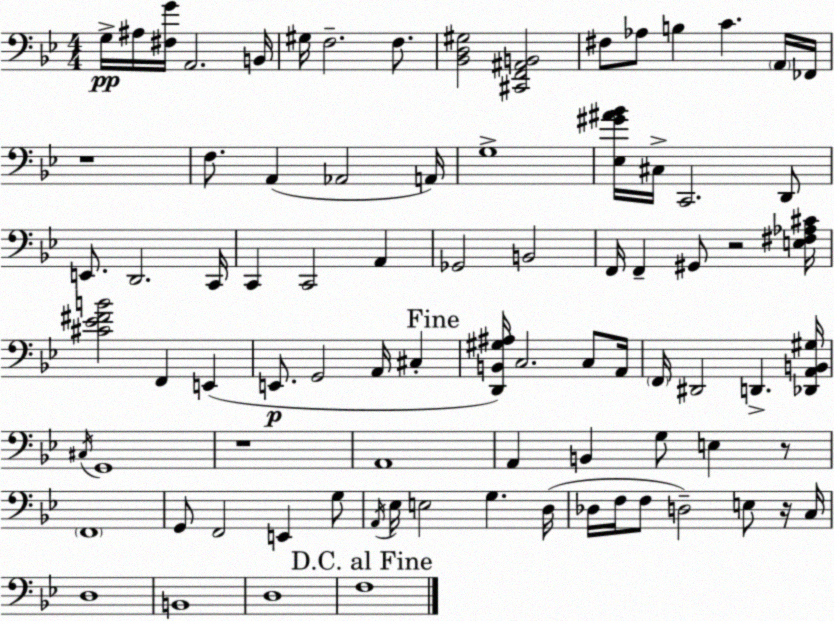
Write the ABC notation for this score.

X:1
T:
M:4/4
L:1/8
K:Gm clef=bass
!pp!!accent!G,/2 ^A,/2 [^F,G]/2 =A,,6 =B,,/2 | ^G,/2 !tenuto!F,6 F,3/2 | [B,,D,^G,]4 [^C,,F,,^A,,=B,,]4 | ^F, _A, =B,2 C3 =A,,/2 _F,,/2 |
z8 | F,3/2 (A,,2 _A,,4 =A,,/2) | !accent!G,8 | [E,^G^AB]/2 !accent!^C,/2 =C,,6 D,, |
=E,,3/2 D,,6 C,,/2 | C,,2 C,,4 A,,2 | _G,,4 =B,,4 | F,,/2 !tenuto!F,,2 ^G,, z4 [=E,^F,_A,^C]/2 |
[^CE^F=B]4 =F,,2 (=E,,2 | !p!=E,,3/2 G,,4 A,,/2 .^C,2 "^Fine"| [D,,=B,,^G,^A,]/2) C,6 C, =A,,/2 | F,,/2 ^D,,4 !accent!=D,,3 [_D,,A,,=B,,^G,]/2 |
{/^C,/2} G,,8 | z8 | A,,8 | A,,2 =B,,2 G, =E,2 z |
F,,8 | G,, F,,4 =E,,2 G, | {/A,,/2} E,/2 =E,4 G,3 (D,/2 | _D,/2 F,/2 F, !tenuto!=D,4) =E, z/2 C,/2 |
D,8 | =B,,8 | D,8 | F,8 "^D.C. al Fine"|]